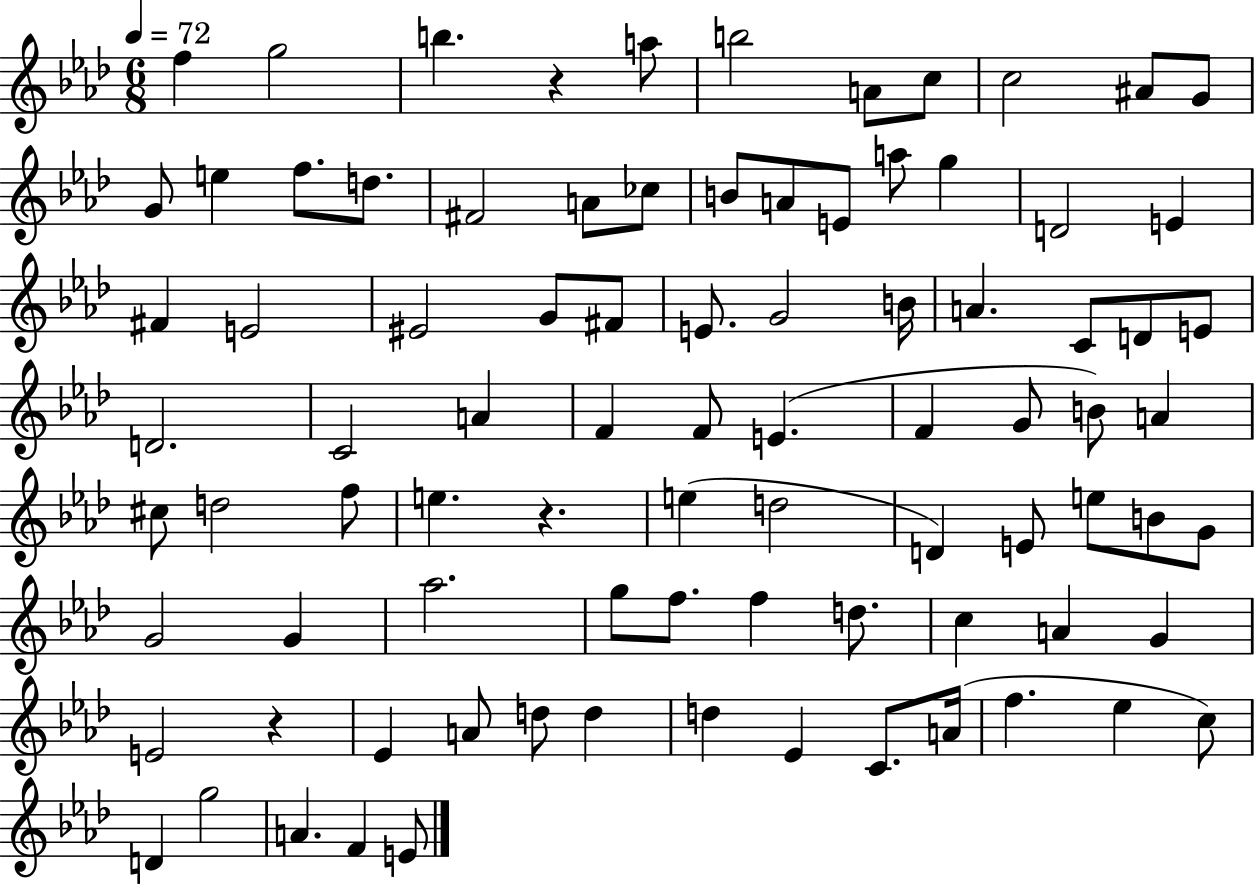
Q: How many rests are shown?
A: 3